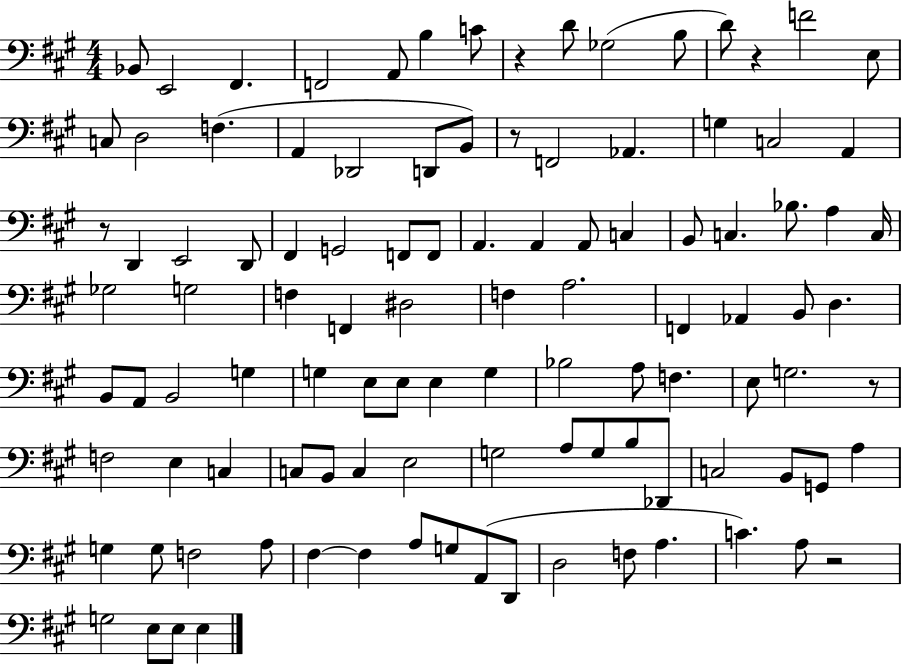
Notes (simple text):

Bb2/e E2/h F#2/q. F2/h A2/e B3/q C4/e R/q D4/e Gb3/h B3/e D4/e R/q F4/h E3/e C3/e D3/h F3/q. A2/q Db2/h D2/e B2/e R/e F2/h Ab2/q. G3/q C3/h A2/q R/e D2/q E2/h D2/e F#2/q G2/h F2/e F2/e A2/q. A2/q A2/e C3/q B2/e C3/q. Bb3/e. A3/q C3/s Gb3/h G3/h F3/q F2/q D#3/h F3/q A3/h. F2/q Ab2/q B2/e D3/q. B2/e A2/e B2/h G3/q G3/q E3/e E3/e E3/q G3/q Bb3/h A3/e F3/q. E3/e G3/h. R/e F3/h E3/q C3/q C3/e B2/e C3/q E3/h G3/h A3/e G3/e B3/e Db2/e C3/h B2/e G2/e A3/q G3/q G3/e F3/h A3/e F#3/q F#3/q A3/e G3/e A2/e D2/e D3/h F3/e A3/q. C4/q. A3/e R/h G3/h E3/e E3/e E3/q